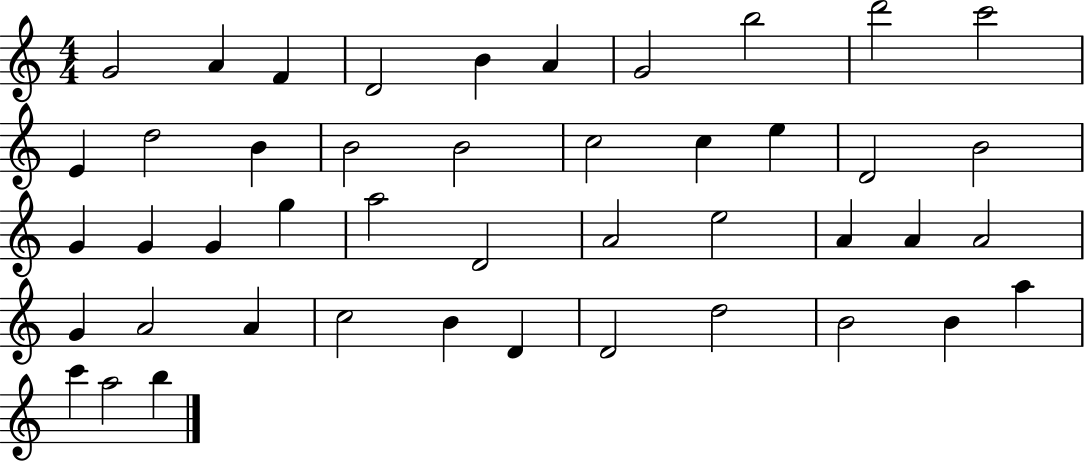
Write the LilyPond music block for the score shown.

{
  \clef treble
  \numericTimeSignature
  \time 4/4
  \key c \major
  g'2 a'4 f'4 | d'2 b'4 a'4 | g'2 b''2 | d'''2 c'''2 | \break e'4 d''2 b'4 | b'2 b'2 | c''2 c''4 e''4 | d'2 b'2 | \break g'4 g'4 g'4 g''4 | a''2 d'2 | a'2 e''2 | a'4 a'4 a'2 | \break g'4 a'2 a'4 | c''2 b'4 d'4 | d'2 d''2 | b'2 b'4 a''4 | \break c'''4 a''2 b''4 | \bar "|."
}